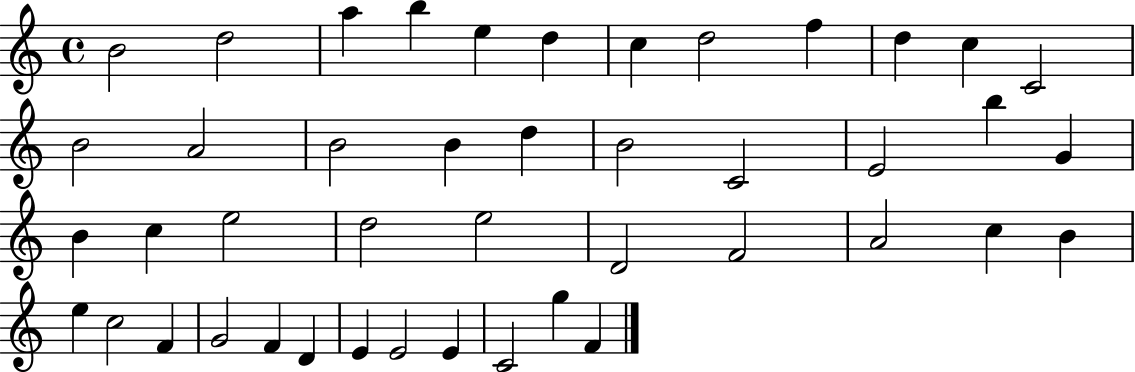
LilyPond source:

{
  \clef treble
  \time 4/4
  \defaultTimeSignature
  \key c \major
  b'2 d''2 | a''4 b''4 e''4 d''4 | c''4 d''2 f''4 | d''4 c''4 c'2 | \break b'2 a'2 | b'2 b'4 d''4 | b'2 c'2 | e'2 b''4 g'4 | \break b'4 c''4 e''2 | d''2 e''2 | d'2 f'2 | a'2 c''4 b'4 | \break e''4 c''2 f'4 | g'2 f'4 d'4 | e'4 e'2 e'4 | c'2 g''4 f'4 | \break \bar "|."
}